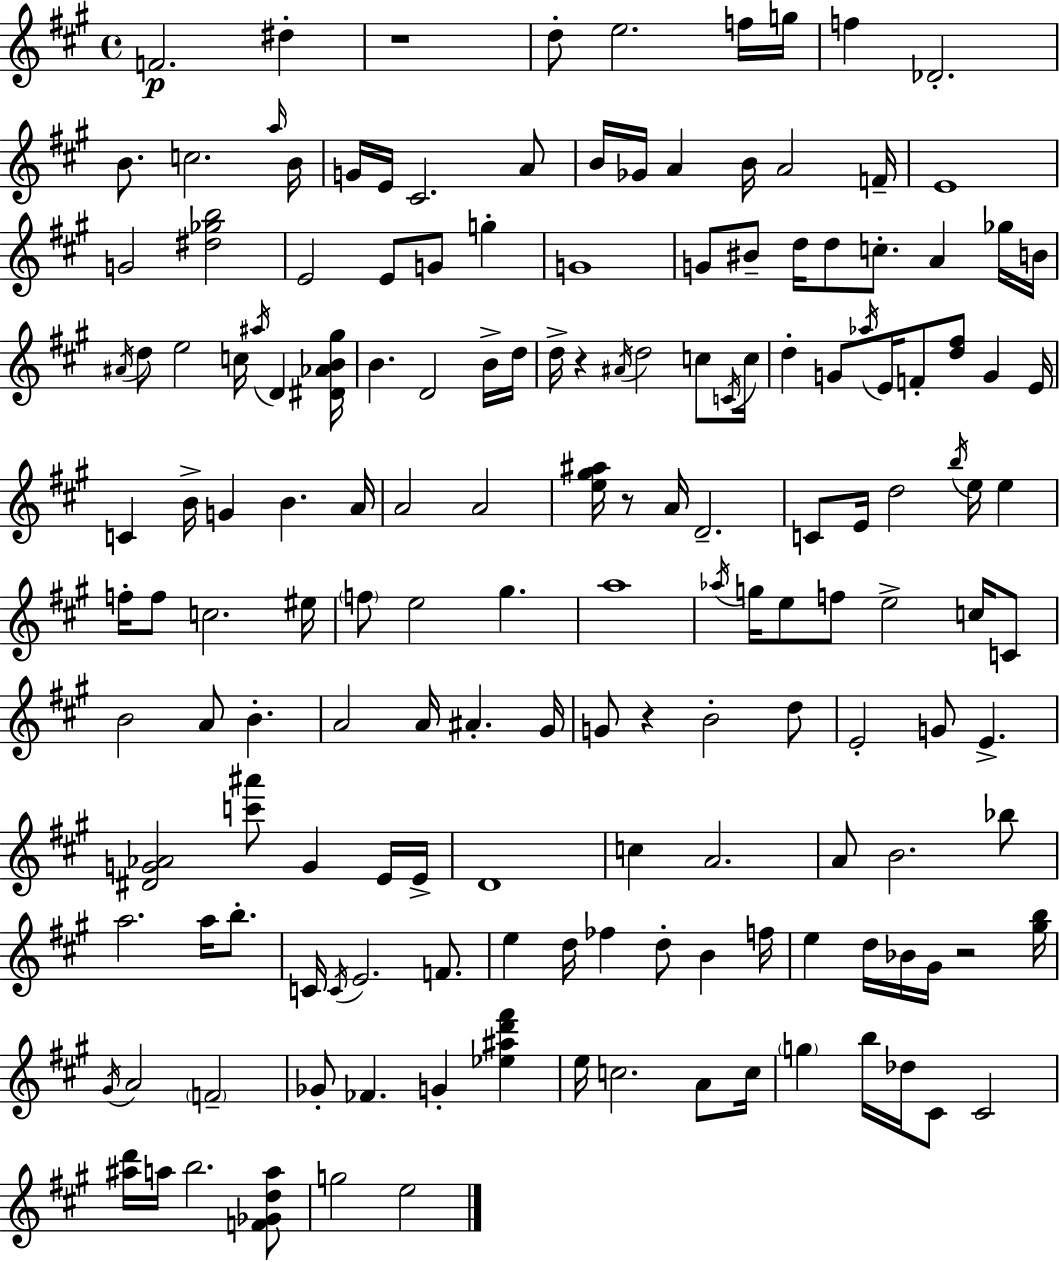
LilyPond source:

{
  \clef treble
  \time 4/4
  \defaultTimeSignature
  \key a \major
  f'2.\p dis''4-. | r1 | d''8-. e''2. f''16 g''16 | f''4 des'2.-. | \break b'8. c''2. \grace { a''16 } b'16 | g'16 e'16 cis'2. a'8 | b'16 ges'16 a'4 b'16 a'2 f'16-- | e'1 | \break g'2 <dis'' ges'' b''>2 | e'2 e'8 g'8 g''4-. | g'1 | g'8 bis'8-- d''16 d''8 c''8.-. a'4 ges''16 b'16 | \break \acciaccatura { ais'16 } d''8 e''2 c''16 \acciaccatura { ais''16 } d'4 <dis' aes' b' gis''>16 | b'4. d'2 b'16-> d''16 | d''16-> r4 \acciaccatura { ais'16 } d''2 c''8 \acciaccatura { c'16 } c''16 | d''4-. g'8 \acciaccatura { aes''16 } e'16 f'8-. <d'' fis''>8 g'4 e'16 | \break c'4 b'16-> g'4 b'4. a'16 | a'2 a'2 | <e'' gis'' ais''>16 r8 a'16 d'2.-- | c'8 e'16 d''2 \acciaccatura { b''16 } e''16 e''4 | \break f''16-. f''8 c''2. eis''16 | \parenthesize f''8 e''2 gis''4. | a''1 | \acciaccatura { aes''16 } g''16 e''8 f''8 e''2-> c''16 c'8 | \break b'2 a'8 b'4.-. | a'2 a'16 ais'4.-. gis'16 | g'8 r4 b'2-. d''8 | e'2-. g'8 e'4.-> | \break <dis' g' aes'>2 <c''' ais'''>8 g'4 e'16 e'16-> | d'1 | c''4 a'2. | a'8 b'2. bes''8 | \break a''2. a''16 b''8.-. | c'16 \acciaccatura { c'16 } e'2. f'8. | e''4 d''16 fes''4 d''8-. b'4 f''16 | e''4 d''16 bes'16 gis'16 r2 <gis'' b''>16 | \break \acciaccatura { gis'16 } a'2 \parenthesize f'2-- | ges'8-. fes'4. g'4-. <ees'' ais'' d''' fis'''>4 | e''16 c''2. a'8 c''16 | \parenthesize g''4 b''16 des''16 cis'8 cis'2 | \break <ais'' d'''>16 a''16 b''2. <f' ges' d'' a''>8 | g''2 e''2 | \bar "|."
}